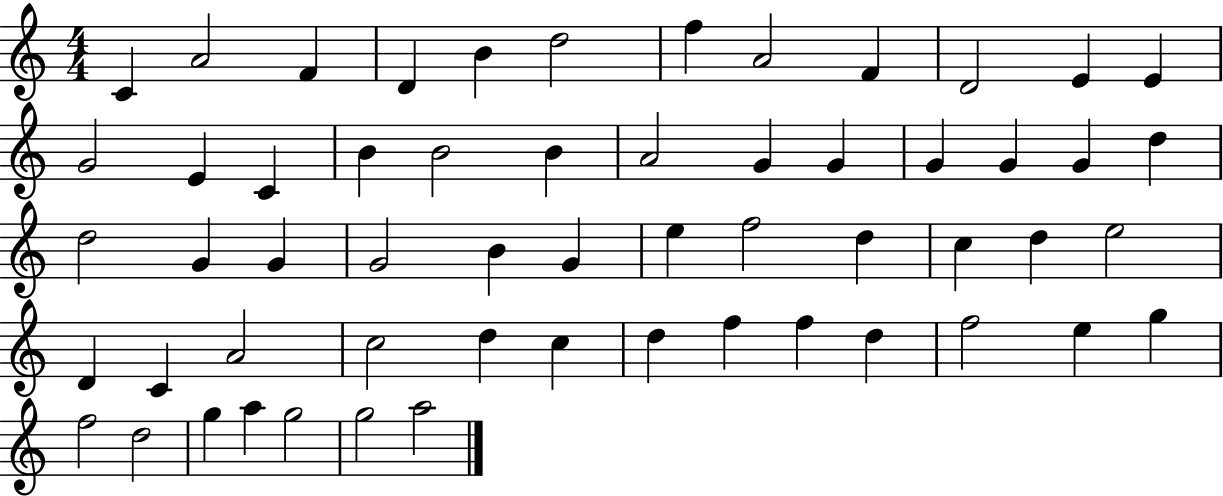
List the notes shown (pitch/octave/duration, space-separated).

C4/q A4/h F4/q D4/q B4/q D5/h F5/q A4/h F4/q D4/h E4/q E4/q G4/h E4/q C4/q B4/q B4/h B4/q A4/h G4/q G4/q G4/q G4/q G4/q D5/q D5/h G4/q G4/q G4/h B4/q G4/q E5/q F5/h D5/q C5/q D5/q E5/h D4/q C4/q A4/h C5/h D5/q C5/q D5/q F5/q F5/q D5/q F5/h E5/q G5/q F5/h D5/h G5/q A5/q G5/h G5/h A5/h